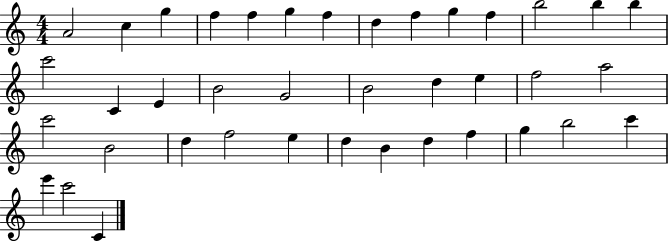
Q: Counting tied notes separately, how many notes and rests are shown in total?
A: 39